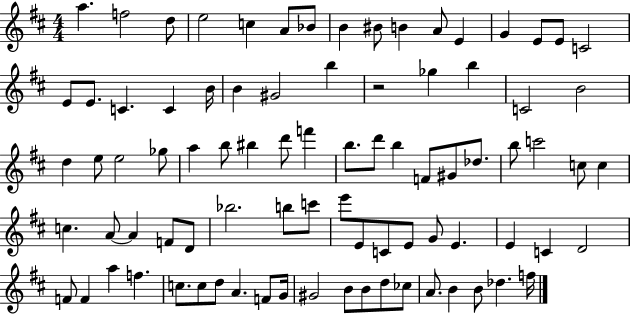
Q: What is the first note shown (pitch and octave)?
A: A5